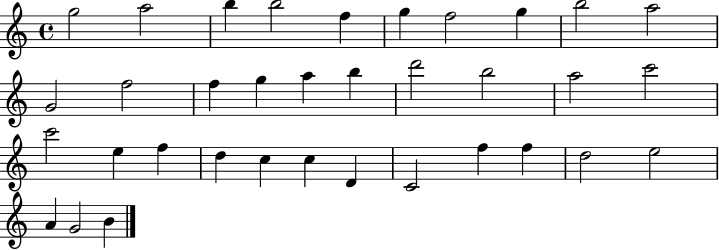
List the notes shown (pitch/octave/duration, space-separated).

G5/h A5/h B5/q B5/h F5/q G5/q F5/h G5/q B5/h A5/h G4/h F5/h F5/q G5/q A5/q B5/q D6/h B5/h A5/h C6/h C6/h E5/q F5/q D5/q C5/q C5/q D4/q C4/h F5/q F5/q D5/h E5/h A4/q G4/h B4/q